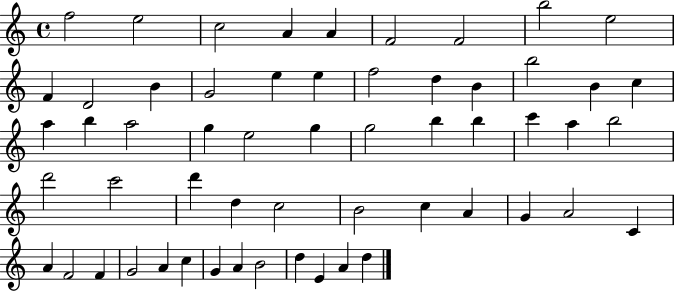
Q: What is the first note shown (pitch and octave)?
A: F5